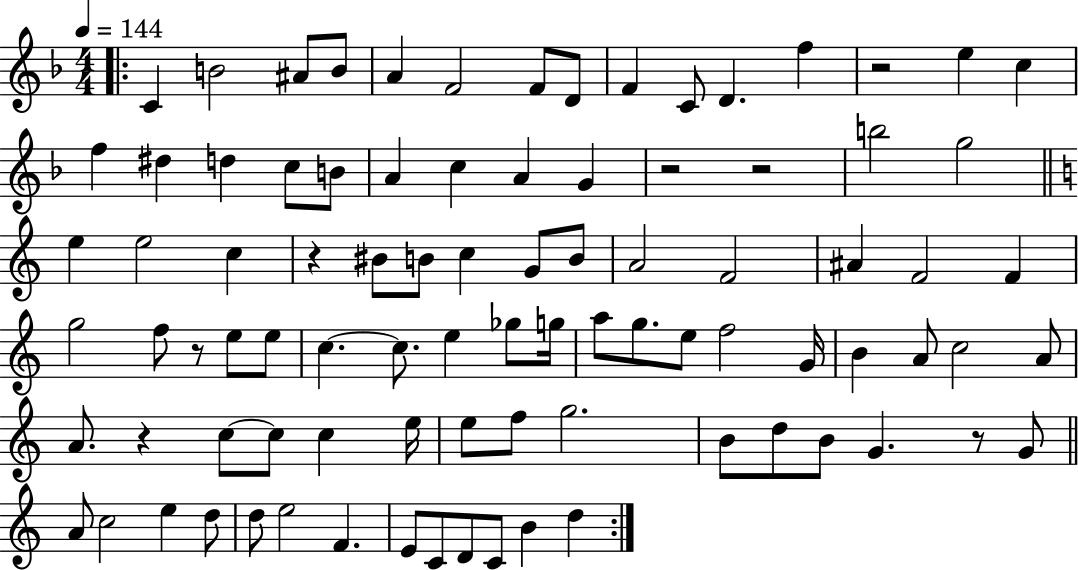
C4/q B4/h A#4/e B4/e A4/q F4/h F4/e D4/e F4/q C4/e D4/q. F5/q R/h E5/q C5/q F5/q D#5/q D5/q C5/e B4/e A4/q C5/q A4/q G4/q R/h R/h B5/h G5/h E5/q E5/h C5/q R/q B#4/e B4/e C5/q G4/e B4/e A4/h F4/h A#4/q F4/h F4/q G5/h F5/e R/e E5/e E5/e C5/q. C5/e. E5/q Gb5/e G5/s A5/e G5/e. E5/e F5/h G4/s B4/q A4/e C5/h A4/e A4/e. R/q C5/e C5/e C5/q E5/s E5/e F5/e G5/h. B4/e D5/e B4/e G4/q. R/e G4/e A4/e C5/h E5/q D5/e D5/e E5/h F4/q. E4/e C4/e D4/e C4/e B4/q D5/q